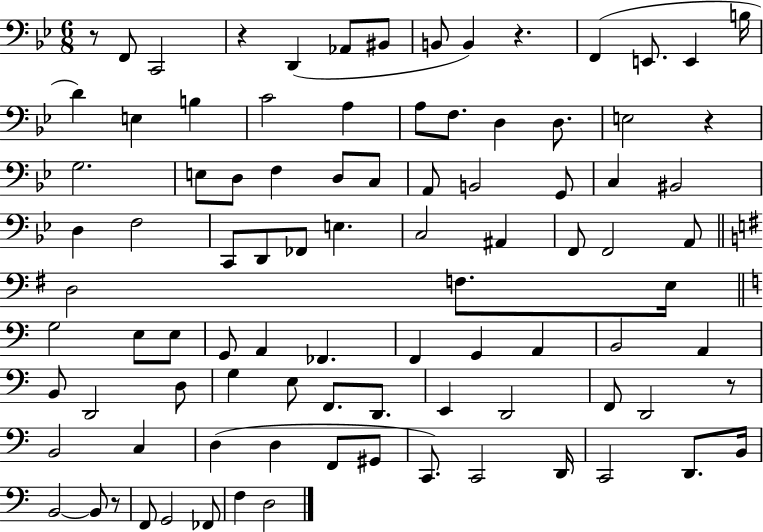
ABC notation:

X:1
T:
M:6/8
L:1/8
K:Bb clef=bass
z F,, C,,4 | z2 (D,,2 _A,, ^B,, | =B,, =B,,2) z3 | (F,,2 =E,,3/2 =E,,2 =B,/2 |
D2) =E,2 =B,2 | C4 A,2 | A, F,3/2 D,2 D,3/2 | =E,4 z2 |
G,6 | =E, D, F,2 D, C, | A,, =B,,4 G,, | C,2 ^B,,4 |
D,2 F,4 | C,, D,, _F,, =E,3 | C,4 ^A,,2 | F,, F,,4 A,, ||
K:G clef=bass
D,4 =F,3/2 E,/2 ||
K:Am clef=bass
G,4 E, E, | G,, A,,2 _F,,3 | F,,2 G,,2 A,,2 | B,,4 A,,2 |
B,, D,,4 D, | G,2 E, F,,3/2 D,,3/2 | E,,2 D,,4 | F,, D,,4 z |
B,,4 C,2 | (D,2 D,2 F,, ^G,, | C,,3/2) C,,4 D,,/2 | C,,4 D,,3/2 B,,/2 |
B,,4- B,, z | F,, G,,4 _F,, | F,2 D,4 |]